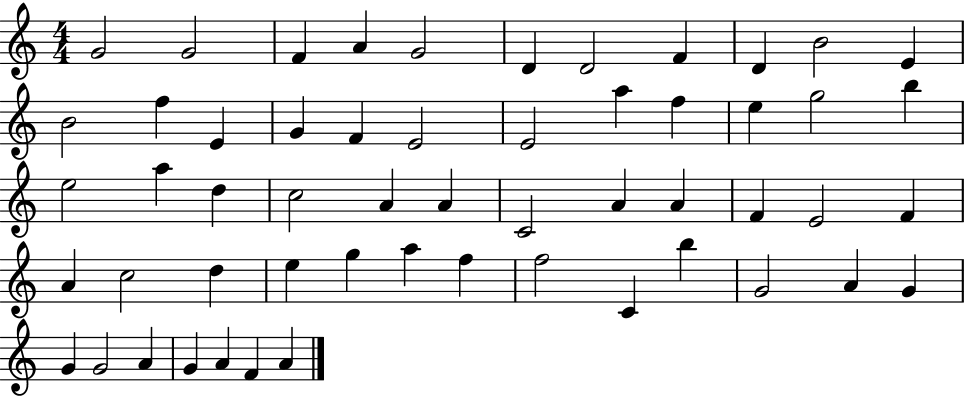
X:1
T:
M:4/4
L:1/8
K:C
G4 G4 | F2 A2 G4 | D2 D4 F2 | D2 B4 E2 |
B4 f2 E2 | G2 F2 E4 | E4 a2 f2 | e2 g4 b2 |
e4 a2 d2 | c4 A2 A2 | C4 A2 A2 | F2 E4 F2 |
A2 c4 d2 | e2 g2 a2 f2 | f4 C2 b2 | G4 A2 G2 |
G2 G4 A2 | G2 A2 F2 A2 |]